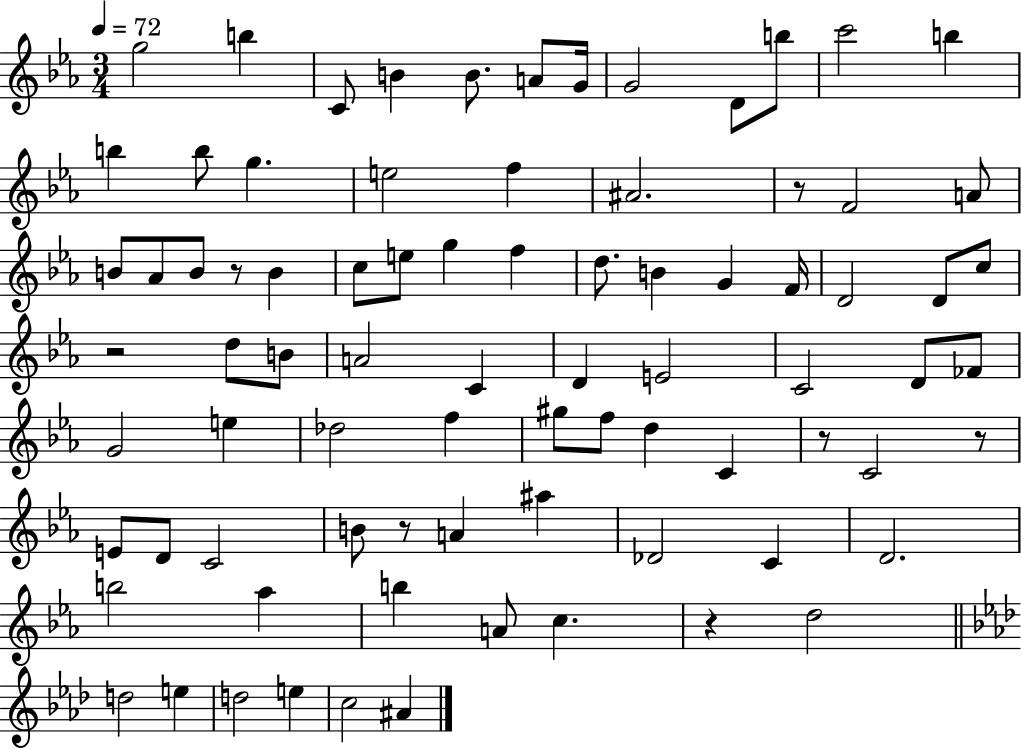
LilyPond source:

{
  \clef treble
  \numericTimeSignature
  \time 3/4
  \key ees \major
  \tempo 4 = 72
  g''2 b''4 | c'8 b'4 b'8. a'8 g'16 | g'2 d'8 b''8 | c'''2 b''4 | \break b''4 b''8 g''4. | e''2 f''4 | ais'2. | r8 f'2 a'8 | \break b'8 aes'8 b'8 r8 b'4 | c''8 e''8 g''4 f''4 | d''8. b'4 g'4 f'16 | d'2 d'8 c''8 | \break r2 d''8 b'8 | a'2 c'4 | d'4 e'2 | c'2 d'8 fes'8 | \break g'2 e''4 | des''2 f''4 | gis''8 f''8 d''4 c'4 | r8 c'2 r8 | \break e'8 d'8 c'2 | b'8 r8 a'4 ais''4 | des'2 c'4 | d'2. | \break b''2 aes''4 | b''4 a'8 c''4. | r4 d''2 | \bar "||" \break \key aes \major d''2 e''4 | d''2 e''4 | c''2 ais'4 | \bar "|."
}